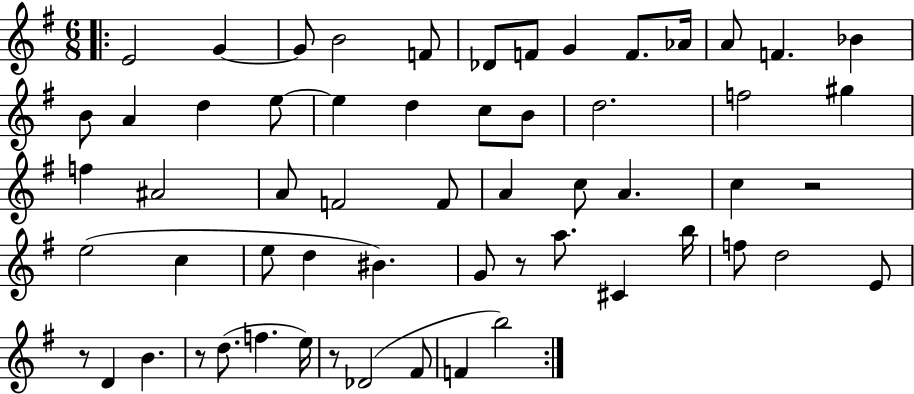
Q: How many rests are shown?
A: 5